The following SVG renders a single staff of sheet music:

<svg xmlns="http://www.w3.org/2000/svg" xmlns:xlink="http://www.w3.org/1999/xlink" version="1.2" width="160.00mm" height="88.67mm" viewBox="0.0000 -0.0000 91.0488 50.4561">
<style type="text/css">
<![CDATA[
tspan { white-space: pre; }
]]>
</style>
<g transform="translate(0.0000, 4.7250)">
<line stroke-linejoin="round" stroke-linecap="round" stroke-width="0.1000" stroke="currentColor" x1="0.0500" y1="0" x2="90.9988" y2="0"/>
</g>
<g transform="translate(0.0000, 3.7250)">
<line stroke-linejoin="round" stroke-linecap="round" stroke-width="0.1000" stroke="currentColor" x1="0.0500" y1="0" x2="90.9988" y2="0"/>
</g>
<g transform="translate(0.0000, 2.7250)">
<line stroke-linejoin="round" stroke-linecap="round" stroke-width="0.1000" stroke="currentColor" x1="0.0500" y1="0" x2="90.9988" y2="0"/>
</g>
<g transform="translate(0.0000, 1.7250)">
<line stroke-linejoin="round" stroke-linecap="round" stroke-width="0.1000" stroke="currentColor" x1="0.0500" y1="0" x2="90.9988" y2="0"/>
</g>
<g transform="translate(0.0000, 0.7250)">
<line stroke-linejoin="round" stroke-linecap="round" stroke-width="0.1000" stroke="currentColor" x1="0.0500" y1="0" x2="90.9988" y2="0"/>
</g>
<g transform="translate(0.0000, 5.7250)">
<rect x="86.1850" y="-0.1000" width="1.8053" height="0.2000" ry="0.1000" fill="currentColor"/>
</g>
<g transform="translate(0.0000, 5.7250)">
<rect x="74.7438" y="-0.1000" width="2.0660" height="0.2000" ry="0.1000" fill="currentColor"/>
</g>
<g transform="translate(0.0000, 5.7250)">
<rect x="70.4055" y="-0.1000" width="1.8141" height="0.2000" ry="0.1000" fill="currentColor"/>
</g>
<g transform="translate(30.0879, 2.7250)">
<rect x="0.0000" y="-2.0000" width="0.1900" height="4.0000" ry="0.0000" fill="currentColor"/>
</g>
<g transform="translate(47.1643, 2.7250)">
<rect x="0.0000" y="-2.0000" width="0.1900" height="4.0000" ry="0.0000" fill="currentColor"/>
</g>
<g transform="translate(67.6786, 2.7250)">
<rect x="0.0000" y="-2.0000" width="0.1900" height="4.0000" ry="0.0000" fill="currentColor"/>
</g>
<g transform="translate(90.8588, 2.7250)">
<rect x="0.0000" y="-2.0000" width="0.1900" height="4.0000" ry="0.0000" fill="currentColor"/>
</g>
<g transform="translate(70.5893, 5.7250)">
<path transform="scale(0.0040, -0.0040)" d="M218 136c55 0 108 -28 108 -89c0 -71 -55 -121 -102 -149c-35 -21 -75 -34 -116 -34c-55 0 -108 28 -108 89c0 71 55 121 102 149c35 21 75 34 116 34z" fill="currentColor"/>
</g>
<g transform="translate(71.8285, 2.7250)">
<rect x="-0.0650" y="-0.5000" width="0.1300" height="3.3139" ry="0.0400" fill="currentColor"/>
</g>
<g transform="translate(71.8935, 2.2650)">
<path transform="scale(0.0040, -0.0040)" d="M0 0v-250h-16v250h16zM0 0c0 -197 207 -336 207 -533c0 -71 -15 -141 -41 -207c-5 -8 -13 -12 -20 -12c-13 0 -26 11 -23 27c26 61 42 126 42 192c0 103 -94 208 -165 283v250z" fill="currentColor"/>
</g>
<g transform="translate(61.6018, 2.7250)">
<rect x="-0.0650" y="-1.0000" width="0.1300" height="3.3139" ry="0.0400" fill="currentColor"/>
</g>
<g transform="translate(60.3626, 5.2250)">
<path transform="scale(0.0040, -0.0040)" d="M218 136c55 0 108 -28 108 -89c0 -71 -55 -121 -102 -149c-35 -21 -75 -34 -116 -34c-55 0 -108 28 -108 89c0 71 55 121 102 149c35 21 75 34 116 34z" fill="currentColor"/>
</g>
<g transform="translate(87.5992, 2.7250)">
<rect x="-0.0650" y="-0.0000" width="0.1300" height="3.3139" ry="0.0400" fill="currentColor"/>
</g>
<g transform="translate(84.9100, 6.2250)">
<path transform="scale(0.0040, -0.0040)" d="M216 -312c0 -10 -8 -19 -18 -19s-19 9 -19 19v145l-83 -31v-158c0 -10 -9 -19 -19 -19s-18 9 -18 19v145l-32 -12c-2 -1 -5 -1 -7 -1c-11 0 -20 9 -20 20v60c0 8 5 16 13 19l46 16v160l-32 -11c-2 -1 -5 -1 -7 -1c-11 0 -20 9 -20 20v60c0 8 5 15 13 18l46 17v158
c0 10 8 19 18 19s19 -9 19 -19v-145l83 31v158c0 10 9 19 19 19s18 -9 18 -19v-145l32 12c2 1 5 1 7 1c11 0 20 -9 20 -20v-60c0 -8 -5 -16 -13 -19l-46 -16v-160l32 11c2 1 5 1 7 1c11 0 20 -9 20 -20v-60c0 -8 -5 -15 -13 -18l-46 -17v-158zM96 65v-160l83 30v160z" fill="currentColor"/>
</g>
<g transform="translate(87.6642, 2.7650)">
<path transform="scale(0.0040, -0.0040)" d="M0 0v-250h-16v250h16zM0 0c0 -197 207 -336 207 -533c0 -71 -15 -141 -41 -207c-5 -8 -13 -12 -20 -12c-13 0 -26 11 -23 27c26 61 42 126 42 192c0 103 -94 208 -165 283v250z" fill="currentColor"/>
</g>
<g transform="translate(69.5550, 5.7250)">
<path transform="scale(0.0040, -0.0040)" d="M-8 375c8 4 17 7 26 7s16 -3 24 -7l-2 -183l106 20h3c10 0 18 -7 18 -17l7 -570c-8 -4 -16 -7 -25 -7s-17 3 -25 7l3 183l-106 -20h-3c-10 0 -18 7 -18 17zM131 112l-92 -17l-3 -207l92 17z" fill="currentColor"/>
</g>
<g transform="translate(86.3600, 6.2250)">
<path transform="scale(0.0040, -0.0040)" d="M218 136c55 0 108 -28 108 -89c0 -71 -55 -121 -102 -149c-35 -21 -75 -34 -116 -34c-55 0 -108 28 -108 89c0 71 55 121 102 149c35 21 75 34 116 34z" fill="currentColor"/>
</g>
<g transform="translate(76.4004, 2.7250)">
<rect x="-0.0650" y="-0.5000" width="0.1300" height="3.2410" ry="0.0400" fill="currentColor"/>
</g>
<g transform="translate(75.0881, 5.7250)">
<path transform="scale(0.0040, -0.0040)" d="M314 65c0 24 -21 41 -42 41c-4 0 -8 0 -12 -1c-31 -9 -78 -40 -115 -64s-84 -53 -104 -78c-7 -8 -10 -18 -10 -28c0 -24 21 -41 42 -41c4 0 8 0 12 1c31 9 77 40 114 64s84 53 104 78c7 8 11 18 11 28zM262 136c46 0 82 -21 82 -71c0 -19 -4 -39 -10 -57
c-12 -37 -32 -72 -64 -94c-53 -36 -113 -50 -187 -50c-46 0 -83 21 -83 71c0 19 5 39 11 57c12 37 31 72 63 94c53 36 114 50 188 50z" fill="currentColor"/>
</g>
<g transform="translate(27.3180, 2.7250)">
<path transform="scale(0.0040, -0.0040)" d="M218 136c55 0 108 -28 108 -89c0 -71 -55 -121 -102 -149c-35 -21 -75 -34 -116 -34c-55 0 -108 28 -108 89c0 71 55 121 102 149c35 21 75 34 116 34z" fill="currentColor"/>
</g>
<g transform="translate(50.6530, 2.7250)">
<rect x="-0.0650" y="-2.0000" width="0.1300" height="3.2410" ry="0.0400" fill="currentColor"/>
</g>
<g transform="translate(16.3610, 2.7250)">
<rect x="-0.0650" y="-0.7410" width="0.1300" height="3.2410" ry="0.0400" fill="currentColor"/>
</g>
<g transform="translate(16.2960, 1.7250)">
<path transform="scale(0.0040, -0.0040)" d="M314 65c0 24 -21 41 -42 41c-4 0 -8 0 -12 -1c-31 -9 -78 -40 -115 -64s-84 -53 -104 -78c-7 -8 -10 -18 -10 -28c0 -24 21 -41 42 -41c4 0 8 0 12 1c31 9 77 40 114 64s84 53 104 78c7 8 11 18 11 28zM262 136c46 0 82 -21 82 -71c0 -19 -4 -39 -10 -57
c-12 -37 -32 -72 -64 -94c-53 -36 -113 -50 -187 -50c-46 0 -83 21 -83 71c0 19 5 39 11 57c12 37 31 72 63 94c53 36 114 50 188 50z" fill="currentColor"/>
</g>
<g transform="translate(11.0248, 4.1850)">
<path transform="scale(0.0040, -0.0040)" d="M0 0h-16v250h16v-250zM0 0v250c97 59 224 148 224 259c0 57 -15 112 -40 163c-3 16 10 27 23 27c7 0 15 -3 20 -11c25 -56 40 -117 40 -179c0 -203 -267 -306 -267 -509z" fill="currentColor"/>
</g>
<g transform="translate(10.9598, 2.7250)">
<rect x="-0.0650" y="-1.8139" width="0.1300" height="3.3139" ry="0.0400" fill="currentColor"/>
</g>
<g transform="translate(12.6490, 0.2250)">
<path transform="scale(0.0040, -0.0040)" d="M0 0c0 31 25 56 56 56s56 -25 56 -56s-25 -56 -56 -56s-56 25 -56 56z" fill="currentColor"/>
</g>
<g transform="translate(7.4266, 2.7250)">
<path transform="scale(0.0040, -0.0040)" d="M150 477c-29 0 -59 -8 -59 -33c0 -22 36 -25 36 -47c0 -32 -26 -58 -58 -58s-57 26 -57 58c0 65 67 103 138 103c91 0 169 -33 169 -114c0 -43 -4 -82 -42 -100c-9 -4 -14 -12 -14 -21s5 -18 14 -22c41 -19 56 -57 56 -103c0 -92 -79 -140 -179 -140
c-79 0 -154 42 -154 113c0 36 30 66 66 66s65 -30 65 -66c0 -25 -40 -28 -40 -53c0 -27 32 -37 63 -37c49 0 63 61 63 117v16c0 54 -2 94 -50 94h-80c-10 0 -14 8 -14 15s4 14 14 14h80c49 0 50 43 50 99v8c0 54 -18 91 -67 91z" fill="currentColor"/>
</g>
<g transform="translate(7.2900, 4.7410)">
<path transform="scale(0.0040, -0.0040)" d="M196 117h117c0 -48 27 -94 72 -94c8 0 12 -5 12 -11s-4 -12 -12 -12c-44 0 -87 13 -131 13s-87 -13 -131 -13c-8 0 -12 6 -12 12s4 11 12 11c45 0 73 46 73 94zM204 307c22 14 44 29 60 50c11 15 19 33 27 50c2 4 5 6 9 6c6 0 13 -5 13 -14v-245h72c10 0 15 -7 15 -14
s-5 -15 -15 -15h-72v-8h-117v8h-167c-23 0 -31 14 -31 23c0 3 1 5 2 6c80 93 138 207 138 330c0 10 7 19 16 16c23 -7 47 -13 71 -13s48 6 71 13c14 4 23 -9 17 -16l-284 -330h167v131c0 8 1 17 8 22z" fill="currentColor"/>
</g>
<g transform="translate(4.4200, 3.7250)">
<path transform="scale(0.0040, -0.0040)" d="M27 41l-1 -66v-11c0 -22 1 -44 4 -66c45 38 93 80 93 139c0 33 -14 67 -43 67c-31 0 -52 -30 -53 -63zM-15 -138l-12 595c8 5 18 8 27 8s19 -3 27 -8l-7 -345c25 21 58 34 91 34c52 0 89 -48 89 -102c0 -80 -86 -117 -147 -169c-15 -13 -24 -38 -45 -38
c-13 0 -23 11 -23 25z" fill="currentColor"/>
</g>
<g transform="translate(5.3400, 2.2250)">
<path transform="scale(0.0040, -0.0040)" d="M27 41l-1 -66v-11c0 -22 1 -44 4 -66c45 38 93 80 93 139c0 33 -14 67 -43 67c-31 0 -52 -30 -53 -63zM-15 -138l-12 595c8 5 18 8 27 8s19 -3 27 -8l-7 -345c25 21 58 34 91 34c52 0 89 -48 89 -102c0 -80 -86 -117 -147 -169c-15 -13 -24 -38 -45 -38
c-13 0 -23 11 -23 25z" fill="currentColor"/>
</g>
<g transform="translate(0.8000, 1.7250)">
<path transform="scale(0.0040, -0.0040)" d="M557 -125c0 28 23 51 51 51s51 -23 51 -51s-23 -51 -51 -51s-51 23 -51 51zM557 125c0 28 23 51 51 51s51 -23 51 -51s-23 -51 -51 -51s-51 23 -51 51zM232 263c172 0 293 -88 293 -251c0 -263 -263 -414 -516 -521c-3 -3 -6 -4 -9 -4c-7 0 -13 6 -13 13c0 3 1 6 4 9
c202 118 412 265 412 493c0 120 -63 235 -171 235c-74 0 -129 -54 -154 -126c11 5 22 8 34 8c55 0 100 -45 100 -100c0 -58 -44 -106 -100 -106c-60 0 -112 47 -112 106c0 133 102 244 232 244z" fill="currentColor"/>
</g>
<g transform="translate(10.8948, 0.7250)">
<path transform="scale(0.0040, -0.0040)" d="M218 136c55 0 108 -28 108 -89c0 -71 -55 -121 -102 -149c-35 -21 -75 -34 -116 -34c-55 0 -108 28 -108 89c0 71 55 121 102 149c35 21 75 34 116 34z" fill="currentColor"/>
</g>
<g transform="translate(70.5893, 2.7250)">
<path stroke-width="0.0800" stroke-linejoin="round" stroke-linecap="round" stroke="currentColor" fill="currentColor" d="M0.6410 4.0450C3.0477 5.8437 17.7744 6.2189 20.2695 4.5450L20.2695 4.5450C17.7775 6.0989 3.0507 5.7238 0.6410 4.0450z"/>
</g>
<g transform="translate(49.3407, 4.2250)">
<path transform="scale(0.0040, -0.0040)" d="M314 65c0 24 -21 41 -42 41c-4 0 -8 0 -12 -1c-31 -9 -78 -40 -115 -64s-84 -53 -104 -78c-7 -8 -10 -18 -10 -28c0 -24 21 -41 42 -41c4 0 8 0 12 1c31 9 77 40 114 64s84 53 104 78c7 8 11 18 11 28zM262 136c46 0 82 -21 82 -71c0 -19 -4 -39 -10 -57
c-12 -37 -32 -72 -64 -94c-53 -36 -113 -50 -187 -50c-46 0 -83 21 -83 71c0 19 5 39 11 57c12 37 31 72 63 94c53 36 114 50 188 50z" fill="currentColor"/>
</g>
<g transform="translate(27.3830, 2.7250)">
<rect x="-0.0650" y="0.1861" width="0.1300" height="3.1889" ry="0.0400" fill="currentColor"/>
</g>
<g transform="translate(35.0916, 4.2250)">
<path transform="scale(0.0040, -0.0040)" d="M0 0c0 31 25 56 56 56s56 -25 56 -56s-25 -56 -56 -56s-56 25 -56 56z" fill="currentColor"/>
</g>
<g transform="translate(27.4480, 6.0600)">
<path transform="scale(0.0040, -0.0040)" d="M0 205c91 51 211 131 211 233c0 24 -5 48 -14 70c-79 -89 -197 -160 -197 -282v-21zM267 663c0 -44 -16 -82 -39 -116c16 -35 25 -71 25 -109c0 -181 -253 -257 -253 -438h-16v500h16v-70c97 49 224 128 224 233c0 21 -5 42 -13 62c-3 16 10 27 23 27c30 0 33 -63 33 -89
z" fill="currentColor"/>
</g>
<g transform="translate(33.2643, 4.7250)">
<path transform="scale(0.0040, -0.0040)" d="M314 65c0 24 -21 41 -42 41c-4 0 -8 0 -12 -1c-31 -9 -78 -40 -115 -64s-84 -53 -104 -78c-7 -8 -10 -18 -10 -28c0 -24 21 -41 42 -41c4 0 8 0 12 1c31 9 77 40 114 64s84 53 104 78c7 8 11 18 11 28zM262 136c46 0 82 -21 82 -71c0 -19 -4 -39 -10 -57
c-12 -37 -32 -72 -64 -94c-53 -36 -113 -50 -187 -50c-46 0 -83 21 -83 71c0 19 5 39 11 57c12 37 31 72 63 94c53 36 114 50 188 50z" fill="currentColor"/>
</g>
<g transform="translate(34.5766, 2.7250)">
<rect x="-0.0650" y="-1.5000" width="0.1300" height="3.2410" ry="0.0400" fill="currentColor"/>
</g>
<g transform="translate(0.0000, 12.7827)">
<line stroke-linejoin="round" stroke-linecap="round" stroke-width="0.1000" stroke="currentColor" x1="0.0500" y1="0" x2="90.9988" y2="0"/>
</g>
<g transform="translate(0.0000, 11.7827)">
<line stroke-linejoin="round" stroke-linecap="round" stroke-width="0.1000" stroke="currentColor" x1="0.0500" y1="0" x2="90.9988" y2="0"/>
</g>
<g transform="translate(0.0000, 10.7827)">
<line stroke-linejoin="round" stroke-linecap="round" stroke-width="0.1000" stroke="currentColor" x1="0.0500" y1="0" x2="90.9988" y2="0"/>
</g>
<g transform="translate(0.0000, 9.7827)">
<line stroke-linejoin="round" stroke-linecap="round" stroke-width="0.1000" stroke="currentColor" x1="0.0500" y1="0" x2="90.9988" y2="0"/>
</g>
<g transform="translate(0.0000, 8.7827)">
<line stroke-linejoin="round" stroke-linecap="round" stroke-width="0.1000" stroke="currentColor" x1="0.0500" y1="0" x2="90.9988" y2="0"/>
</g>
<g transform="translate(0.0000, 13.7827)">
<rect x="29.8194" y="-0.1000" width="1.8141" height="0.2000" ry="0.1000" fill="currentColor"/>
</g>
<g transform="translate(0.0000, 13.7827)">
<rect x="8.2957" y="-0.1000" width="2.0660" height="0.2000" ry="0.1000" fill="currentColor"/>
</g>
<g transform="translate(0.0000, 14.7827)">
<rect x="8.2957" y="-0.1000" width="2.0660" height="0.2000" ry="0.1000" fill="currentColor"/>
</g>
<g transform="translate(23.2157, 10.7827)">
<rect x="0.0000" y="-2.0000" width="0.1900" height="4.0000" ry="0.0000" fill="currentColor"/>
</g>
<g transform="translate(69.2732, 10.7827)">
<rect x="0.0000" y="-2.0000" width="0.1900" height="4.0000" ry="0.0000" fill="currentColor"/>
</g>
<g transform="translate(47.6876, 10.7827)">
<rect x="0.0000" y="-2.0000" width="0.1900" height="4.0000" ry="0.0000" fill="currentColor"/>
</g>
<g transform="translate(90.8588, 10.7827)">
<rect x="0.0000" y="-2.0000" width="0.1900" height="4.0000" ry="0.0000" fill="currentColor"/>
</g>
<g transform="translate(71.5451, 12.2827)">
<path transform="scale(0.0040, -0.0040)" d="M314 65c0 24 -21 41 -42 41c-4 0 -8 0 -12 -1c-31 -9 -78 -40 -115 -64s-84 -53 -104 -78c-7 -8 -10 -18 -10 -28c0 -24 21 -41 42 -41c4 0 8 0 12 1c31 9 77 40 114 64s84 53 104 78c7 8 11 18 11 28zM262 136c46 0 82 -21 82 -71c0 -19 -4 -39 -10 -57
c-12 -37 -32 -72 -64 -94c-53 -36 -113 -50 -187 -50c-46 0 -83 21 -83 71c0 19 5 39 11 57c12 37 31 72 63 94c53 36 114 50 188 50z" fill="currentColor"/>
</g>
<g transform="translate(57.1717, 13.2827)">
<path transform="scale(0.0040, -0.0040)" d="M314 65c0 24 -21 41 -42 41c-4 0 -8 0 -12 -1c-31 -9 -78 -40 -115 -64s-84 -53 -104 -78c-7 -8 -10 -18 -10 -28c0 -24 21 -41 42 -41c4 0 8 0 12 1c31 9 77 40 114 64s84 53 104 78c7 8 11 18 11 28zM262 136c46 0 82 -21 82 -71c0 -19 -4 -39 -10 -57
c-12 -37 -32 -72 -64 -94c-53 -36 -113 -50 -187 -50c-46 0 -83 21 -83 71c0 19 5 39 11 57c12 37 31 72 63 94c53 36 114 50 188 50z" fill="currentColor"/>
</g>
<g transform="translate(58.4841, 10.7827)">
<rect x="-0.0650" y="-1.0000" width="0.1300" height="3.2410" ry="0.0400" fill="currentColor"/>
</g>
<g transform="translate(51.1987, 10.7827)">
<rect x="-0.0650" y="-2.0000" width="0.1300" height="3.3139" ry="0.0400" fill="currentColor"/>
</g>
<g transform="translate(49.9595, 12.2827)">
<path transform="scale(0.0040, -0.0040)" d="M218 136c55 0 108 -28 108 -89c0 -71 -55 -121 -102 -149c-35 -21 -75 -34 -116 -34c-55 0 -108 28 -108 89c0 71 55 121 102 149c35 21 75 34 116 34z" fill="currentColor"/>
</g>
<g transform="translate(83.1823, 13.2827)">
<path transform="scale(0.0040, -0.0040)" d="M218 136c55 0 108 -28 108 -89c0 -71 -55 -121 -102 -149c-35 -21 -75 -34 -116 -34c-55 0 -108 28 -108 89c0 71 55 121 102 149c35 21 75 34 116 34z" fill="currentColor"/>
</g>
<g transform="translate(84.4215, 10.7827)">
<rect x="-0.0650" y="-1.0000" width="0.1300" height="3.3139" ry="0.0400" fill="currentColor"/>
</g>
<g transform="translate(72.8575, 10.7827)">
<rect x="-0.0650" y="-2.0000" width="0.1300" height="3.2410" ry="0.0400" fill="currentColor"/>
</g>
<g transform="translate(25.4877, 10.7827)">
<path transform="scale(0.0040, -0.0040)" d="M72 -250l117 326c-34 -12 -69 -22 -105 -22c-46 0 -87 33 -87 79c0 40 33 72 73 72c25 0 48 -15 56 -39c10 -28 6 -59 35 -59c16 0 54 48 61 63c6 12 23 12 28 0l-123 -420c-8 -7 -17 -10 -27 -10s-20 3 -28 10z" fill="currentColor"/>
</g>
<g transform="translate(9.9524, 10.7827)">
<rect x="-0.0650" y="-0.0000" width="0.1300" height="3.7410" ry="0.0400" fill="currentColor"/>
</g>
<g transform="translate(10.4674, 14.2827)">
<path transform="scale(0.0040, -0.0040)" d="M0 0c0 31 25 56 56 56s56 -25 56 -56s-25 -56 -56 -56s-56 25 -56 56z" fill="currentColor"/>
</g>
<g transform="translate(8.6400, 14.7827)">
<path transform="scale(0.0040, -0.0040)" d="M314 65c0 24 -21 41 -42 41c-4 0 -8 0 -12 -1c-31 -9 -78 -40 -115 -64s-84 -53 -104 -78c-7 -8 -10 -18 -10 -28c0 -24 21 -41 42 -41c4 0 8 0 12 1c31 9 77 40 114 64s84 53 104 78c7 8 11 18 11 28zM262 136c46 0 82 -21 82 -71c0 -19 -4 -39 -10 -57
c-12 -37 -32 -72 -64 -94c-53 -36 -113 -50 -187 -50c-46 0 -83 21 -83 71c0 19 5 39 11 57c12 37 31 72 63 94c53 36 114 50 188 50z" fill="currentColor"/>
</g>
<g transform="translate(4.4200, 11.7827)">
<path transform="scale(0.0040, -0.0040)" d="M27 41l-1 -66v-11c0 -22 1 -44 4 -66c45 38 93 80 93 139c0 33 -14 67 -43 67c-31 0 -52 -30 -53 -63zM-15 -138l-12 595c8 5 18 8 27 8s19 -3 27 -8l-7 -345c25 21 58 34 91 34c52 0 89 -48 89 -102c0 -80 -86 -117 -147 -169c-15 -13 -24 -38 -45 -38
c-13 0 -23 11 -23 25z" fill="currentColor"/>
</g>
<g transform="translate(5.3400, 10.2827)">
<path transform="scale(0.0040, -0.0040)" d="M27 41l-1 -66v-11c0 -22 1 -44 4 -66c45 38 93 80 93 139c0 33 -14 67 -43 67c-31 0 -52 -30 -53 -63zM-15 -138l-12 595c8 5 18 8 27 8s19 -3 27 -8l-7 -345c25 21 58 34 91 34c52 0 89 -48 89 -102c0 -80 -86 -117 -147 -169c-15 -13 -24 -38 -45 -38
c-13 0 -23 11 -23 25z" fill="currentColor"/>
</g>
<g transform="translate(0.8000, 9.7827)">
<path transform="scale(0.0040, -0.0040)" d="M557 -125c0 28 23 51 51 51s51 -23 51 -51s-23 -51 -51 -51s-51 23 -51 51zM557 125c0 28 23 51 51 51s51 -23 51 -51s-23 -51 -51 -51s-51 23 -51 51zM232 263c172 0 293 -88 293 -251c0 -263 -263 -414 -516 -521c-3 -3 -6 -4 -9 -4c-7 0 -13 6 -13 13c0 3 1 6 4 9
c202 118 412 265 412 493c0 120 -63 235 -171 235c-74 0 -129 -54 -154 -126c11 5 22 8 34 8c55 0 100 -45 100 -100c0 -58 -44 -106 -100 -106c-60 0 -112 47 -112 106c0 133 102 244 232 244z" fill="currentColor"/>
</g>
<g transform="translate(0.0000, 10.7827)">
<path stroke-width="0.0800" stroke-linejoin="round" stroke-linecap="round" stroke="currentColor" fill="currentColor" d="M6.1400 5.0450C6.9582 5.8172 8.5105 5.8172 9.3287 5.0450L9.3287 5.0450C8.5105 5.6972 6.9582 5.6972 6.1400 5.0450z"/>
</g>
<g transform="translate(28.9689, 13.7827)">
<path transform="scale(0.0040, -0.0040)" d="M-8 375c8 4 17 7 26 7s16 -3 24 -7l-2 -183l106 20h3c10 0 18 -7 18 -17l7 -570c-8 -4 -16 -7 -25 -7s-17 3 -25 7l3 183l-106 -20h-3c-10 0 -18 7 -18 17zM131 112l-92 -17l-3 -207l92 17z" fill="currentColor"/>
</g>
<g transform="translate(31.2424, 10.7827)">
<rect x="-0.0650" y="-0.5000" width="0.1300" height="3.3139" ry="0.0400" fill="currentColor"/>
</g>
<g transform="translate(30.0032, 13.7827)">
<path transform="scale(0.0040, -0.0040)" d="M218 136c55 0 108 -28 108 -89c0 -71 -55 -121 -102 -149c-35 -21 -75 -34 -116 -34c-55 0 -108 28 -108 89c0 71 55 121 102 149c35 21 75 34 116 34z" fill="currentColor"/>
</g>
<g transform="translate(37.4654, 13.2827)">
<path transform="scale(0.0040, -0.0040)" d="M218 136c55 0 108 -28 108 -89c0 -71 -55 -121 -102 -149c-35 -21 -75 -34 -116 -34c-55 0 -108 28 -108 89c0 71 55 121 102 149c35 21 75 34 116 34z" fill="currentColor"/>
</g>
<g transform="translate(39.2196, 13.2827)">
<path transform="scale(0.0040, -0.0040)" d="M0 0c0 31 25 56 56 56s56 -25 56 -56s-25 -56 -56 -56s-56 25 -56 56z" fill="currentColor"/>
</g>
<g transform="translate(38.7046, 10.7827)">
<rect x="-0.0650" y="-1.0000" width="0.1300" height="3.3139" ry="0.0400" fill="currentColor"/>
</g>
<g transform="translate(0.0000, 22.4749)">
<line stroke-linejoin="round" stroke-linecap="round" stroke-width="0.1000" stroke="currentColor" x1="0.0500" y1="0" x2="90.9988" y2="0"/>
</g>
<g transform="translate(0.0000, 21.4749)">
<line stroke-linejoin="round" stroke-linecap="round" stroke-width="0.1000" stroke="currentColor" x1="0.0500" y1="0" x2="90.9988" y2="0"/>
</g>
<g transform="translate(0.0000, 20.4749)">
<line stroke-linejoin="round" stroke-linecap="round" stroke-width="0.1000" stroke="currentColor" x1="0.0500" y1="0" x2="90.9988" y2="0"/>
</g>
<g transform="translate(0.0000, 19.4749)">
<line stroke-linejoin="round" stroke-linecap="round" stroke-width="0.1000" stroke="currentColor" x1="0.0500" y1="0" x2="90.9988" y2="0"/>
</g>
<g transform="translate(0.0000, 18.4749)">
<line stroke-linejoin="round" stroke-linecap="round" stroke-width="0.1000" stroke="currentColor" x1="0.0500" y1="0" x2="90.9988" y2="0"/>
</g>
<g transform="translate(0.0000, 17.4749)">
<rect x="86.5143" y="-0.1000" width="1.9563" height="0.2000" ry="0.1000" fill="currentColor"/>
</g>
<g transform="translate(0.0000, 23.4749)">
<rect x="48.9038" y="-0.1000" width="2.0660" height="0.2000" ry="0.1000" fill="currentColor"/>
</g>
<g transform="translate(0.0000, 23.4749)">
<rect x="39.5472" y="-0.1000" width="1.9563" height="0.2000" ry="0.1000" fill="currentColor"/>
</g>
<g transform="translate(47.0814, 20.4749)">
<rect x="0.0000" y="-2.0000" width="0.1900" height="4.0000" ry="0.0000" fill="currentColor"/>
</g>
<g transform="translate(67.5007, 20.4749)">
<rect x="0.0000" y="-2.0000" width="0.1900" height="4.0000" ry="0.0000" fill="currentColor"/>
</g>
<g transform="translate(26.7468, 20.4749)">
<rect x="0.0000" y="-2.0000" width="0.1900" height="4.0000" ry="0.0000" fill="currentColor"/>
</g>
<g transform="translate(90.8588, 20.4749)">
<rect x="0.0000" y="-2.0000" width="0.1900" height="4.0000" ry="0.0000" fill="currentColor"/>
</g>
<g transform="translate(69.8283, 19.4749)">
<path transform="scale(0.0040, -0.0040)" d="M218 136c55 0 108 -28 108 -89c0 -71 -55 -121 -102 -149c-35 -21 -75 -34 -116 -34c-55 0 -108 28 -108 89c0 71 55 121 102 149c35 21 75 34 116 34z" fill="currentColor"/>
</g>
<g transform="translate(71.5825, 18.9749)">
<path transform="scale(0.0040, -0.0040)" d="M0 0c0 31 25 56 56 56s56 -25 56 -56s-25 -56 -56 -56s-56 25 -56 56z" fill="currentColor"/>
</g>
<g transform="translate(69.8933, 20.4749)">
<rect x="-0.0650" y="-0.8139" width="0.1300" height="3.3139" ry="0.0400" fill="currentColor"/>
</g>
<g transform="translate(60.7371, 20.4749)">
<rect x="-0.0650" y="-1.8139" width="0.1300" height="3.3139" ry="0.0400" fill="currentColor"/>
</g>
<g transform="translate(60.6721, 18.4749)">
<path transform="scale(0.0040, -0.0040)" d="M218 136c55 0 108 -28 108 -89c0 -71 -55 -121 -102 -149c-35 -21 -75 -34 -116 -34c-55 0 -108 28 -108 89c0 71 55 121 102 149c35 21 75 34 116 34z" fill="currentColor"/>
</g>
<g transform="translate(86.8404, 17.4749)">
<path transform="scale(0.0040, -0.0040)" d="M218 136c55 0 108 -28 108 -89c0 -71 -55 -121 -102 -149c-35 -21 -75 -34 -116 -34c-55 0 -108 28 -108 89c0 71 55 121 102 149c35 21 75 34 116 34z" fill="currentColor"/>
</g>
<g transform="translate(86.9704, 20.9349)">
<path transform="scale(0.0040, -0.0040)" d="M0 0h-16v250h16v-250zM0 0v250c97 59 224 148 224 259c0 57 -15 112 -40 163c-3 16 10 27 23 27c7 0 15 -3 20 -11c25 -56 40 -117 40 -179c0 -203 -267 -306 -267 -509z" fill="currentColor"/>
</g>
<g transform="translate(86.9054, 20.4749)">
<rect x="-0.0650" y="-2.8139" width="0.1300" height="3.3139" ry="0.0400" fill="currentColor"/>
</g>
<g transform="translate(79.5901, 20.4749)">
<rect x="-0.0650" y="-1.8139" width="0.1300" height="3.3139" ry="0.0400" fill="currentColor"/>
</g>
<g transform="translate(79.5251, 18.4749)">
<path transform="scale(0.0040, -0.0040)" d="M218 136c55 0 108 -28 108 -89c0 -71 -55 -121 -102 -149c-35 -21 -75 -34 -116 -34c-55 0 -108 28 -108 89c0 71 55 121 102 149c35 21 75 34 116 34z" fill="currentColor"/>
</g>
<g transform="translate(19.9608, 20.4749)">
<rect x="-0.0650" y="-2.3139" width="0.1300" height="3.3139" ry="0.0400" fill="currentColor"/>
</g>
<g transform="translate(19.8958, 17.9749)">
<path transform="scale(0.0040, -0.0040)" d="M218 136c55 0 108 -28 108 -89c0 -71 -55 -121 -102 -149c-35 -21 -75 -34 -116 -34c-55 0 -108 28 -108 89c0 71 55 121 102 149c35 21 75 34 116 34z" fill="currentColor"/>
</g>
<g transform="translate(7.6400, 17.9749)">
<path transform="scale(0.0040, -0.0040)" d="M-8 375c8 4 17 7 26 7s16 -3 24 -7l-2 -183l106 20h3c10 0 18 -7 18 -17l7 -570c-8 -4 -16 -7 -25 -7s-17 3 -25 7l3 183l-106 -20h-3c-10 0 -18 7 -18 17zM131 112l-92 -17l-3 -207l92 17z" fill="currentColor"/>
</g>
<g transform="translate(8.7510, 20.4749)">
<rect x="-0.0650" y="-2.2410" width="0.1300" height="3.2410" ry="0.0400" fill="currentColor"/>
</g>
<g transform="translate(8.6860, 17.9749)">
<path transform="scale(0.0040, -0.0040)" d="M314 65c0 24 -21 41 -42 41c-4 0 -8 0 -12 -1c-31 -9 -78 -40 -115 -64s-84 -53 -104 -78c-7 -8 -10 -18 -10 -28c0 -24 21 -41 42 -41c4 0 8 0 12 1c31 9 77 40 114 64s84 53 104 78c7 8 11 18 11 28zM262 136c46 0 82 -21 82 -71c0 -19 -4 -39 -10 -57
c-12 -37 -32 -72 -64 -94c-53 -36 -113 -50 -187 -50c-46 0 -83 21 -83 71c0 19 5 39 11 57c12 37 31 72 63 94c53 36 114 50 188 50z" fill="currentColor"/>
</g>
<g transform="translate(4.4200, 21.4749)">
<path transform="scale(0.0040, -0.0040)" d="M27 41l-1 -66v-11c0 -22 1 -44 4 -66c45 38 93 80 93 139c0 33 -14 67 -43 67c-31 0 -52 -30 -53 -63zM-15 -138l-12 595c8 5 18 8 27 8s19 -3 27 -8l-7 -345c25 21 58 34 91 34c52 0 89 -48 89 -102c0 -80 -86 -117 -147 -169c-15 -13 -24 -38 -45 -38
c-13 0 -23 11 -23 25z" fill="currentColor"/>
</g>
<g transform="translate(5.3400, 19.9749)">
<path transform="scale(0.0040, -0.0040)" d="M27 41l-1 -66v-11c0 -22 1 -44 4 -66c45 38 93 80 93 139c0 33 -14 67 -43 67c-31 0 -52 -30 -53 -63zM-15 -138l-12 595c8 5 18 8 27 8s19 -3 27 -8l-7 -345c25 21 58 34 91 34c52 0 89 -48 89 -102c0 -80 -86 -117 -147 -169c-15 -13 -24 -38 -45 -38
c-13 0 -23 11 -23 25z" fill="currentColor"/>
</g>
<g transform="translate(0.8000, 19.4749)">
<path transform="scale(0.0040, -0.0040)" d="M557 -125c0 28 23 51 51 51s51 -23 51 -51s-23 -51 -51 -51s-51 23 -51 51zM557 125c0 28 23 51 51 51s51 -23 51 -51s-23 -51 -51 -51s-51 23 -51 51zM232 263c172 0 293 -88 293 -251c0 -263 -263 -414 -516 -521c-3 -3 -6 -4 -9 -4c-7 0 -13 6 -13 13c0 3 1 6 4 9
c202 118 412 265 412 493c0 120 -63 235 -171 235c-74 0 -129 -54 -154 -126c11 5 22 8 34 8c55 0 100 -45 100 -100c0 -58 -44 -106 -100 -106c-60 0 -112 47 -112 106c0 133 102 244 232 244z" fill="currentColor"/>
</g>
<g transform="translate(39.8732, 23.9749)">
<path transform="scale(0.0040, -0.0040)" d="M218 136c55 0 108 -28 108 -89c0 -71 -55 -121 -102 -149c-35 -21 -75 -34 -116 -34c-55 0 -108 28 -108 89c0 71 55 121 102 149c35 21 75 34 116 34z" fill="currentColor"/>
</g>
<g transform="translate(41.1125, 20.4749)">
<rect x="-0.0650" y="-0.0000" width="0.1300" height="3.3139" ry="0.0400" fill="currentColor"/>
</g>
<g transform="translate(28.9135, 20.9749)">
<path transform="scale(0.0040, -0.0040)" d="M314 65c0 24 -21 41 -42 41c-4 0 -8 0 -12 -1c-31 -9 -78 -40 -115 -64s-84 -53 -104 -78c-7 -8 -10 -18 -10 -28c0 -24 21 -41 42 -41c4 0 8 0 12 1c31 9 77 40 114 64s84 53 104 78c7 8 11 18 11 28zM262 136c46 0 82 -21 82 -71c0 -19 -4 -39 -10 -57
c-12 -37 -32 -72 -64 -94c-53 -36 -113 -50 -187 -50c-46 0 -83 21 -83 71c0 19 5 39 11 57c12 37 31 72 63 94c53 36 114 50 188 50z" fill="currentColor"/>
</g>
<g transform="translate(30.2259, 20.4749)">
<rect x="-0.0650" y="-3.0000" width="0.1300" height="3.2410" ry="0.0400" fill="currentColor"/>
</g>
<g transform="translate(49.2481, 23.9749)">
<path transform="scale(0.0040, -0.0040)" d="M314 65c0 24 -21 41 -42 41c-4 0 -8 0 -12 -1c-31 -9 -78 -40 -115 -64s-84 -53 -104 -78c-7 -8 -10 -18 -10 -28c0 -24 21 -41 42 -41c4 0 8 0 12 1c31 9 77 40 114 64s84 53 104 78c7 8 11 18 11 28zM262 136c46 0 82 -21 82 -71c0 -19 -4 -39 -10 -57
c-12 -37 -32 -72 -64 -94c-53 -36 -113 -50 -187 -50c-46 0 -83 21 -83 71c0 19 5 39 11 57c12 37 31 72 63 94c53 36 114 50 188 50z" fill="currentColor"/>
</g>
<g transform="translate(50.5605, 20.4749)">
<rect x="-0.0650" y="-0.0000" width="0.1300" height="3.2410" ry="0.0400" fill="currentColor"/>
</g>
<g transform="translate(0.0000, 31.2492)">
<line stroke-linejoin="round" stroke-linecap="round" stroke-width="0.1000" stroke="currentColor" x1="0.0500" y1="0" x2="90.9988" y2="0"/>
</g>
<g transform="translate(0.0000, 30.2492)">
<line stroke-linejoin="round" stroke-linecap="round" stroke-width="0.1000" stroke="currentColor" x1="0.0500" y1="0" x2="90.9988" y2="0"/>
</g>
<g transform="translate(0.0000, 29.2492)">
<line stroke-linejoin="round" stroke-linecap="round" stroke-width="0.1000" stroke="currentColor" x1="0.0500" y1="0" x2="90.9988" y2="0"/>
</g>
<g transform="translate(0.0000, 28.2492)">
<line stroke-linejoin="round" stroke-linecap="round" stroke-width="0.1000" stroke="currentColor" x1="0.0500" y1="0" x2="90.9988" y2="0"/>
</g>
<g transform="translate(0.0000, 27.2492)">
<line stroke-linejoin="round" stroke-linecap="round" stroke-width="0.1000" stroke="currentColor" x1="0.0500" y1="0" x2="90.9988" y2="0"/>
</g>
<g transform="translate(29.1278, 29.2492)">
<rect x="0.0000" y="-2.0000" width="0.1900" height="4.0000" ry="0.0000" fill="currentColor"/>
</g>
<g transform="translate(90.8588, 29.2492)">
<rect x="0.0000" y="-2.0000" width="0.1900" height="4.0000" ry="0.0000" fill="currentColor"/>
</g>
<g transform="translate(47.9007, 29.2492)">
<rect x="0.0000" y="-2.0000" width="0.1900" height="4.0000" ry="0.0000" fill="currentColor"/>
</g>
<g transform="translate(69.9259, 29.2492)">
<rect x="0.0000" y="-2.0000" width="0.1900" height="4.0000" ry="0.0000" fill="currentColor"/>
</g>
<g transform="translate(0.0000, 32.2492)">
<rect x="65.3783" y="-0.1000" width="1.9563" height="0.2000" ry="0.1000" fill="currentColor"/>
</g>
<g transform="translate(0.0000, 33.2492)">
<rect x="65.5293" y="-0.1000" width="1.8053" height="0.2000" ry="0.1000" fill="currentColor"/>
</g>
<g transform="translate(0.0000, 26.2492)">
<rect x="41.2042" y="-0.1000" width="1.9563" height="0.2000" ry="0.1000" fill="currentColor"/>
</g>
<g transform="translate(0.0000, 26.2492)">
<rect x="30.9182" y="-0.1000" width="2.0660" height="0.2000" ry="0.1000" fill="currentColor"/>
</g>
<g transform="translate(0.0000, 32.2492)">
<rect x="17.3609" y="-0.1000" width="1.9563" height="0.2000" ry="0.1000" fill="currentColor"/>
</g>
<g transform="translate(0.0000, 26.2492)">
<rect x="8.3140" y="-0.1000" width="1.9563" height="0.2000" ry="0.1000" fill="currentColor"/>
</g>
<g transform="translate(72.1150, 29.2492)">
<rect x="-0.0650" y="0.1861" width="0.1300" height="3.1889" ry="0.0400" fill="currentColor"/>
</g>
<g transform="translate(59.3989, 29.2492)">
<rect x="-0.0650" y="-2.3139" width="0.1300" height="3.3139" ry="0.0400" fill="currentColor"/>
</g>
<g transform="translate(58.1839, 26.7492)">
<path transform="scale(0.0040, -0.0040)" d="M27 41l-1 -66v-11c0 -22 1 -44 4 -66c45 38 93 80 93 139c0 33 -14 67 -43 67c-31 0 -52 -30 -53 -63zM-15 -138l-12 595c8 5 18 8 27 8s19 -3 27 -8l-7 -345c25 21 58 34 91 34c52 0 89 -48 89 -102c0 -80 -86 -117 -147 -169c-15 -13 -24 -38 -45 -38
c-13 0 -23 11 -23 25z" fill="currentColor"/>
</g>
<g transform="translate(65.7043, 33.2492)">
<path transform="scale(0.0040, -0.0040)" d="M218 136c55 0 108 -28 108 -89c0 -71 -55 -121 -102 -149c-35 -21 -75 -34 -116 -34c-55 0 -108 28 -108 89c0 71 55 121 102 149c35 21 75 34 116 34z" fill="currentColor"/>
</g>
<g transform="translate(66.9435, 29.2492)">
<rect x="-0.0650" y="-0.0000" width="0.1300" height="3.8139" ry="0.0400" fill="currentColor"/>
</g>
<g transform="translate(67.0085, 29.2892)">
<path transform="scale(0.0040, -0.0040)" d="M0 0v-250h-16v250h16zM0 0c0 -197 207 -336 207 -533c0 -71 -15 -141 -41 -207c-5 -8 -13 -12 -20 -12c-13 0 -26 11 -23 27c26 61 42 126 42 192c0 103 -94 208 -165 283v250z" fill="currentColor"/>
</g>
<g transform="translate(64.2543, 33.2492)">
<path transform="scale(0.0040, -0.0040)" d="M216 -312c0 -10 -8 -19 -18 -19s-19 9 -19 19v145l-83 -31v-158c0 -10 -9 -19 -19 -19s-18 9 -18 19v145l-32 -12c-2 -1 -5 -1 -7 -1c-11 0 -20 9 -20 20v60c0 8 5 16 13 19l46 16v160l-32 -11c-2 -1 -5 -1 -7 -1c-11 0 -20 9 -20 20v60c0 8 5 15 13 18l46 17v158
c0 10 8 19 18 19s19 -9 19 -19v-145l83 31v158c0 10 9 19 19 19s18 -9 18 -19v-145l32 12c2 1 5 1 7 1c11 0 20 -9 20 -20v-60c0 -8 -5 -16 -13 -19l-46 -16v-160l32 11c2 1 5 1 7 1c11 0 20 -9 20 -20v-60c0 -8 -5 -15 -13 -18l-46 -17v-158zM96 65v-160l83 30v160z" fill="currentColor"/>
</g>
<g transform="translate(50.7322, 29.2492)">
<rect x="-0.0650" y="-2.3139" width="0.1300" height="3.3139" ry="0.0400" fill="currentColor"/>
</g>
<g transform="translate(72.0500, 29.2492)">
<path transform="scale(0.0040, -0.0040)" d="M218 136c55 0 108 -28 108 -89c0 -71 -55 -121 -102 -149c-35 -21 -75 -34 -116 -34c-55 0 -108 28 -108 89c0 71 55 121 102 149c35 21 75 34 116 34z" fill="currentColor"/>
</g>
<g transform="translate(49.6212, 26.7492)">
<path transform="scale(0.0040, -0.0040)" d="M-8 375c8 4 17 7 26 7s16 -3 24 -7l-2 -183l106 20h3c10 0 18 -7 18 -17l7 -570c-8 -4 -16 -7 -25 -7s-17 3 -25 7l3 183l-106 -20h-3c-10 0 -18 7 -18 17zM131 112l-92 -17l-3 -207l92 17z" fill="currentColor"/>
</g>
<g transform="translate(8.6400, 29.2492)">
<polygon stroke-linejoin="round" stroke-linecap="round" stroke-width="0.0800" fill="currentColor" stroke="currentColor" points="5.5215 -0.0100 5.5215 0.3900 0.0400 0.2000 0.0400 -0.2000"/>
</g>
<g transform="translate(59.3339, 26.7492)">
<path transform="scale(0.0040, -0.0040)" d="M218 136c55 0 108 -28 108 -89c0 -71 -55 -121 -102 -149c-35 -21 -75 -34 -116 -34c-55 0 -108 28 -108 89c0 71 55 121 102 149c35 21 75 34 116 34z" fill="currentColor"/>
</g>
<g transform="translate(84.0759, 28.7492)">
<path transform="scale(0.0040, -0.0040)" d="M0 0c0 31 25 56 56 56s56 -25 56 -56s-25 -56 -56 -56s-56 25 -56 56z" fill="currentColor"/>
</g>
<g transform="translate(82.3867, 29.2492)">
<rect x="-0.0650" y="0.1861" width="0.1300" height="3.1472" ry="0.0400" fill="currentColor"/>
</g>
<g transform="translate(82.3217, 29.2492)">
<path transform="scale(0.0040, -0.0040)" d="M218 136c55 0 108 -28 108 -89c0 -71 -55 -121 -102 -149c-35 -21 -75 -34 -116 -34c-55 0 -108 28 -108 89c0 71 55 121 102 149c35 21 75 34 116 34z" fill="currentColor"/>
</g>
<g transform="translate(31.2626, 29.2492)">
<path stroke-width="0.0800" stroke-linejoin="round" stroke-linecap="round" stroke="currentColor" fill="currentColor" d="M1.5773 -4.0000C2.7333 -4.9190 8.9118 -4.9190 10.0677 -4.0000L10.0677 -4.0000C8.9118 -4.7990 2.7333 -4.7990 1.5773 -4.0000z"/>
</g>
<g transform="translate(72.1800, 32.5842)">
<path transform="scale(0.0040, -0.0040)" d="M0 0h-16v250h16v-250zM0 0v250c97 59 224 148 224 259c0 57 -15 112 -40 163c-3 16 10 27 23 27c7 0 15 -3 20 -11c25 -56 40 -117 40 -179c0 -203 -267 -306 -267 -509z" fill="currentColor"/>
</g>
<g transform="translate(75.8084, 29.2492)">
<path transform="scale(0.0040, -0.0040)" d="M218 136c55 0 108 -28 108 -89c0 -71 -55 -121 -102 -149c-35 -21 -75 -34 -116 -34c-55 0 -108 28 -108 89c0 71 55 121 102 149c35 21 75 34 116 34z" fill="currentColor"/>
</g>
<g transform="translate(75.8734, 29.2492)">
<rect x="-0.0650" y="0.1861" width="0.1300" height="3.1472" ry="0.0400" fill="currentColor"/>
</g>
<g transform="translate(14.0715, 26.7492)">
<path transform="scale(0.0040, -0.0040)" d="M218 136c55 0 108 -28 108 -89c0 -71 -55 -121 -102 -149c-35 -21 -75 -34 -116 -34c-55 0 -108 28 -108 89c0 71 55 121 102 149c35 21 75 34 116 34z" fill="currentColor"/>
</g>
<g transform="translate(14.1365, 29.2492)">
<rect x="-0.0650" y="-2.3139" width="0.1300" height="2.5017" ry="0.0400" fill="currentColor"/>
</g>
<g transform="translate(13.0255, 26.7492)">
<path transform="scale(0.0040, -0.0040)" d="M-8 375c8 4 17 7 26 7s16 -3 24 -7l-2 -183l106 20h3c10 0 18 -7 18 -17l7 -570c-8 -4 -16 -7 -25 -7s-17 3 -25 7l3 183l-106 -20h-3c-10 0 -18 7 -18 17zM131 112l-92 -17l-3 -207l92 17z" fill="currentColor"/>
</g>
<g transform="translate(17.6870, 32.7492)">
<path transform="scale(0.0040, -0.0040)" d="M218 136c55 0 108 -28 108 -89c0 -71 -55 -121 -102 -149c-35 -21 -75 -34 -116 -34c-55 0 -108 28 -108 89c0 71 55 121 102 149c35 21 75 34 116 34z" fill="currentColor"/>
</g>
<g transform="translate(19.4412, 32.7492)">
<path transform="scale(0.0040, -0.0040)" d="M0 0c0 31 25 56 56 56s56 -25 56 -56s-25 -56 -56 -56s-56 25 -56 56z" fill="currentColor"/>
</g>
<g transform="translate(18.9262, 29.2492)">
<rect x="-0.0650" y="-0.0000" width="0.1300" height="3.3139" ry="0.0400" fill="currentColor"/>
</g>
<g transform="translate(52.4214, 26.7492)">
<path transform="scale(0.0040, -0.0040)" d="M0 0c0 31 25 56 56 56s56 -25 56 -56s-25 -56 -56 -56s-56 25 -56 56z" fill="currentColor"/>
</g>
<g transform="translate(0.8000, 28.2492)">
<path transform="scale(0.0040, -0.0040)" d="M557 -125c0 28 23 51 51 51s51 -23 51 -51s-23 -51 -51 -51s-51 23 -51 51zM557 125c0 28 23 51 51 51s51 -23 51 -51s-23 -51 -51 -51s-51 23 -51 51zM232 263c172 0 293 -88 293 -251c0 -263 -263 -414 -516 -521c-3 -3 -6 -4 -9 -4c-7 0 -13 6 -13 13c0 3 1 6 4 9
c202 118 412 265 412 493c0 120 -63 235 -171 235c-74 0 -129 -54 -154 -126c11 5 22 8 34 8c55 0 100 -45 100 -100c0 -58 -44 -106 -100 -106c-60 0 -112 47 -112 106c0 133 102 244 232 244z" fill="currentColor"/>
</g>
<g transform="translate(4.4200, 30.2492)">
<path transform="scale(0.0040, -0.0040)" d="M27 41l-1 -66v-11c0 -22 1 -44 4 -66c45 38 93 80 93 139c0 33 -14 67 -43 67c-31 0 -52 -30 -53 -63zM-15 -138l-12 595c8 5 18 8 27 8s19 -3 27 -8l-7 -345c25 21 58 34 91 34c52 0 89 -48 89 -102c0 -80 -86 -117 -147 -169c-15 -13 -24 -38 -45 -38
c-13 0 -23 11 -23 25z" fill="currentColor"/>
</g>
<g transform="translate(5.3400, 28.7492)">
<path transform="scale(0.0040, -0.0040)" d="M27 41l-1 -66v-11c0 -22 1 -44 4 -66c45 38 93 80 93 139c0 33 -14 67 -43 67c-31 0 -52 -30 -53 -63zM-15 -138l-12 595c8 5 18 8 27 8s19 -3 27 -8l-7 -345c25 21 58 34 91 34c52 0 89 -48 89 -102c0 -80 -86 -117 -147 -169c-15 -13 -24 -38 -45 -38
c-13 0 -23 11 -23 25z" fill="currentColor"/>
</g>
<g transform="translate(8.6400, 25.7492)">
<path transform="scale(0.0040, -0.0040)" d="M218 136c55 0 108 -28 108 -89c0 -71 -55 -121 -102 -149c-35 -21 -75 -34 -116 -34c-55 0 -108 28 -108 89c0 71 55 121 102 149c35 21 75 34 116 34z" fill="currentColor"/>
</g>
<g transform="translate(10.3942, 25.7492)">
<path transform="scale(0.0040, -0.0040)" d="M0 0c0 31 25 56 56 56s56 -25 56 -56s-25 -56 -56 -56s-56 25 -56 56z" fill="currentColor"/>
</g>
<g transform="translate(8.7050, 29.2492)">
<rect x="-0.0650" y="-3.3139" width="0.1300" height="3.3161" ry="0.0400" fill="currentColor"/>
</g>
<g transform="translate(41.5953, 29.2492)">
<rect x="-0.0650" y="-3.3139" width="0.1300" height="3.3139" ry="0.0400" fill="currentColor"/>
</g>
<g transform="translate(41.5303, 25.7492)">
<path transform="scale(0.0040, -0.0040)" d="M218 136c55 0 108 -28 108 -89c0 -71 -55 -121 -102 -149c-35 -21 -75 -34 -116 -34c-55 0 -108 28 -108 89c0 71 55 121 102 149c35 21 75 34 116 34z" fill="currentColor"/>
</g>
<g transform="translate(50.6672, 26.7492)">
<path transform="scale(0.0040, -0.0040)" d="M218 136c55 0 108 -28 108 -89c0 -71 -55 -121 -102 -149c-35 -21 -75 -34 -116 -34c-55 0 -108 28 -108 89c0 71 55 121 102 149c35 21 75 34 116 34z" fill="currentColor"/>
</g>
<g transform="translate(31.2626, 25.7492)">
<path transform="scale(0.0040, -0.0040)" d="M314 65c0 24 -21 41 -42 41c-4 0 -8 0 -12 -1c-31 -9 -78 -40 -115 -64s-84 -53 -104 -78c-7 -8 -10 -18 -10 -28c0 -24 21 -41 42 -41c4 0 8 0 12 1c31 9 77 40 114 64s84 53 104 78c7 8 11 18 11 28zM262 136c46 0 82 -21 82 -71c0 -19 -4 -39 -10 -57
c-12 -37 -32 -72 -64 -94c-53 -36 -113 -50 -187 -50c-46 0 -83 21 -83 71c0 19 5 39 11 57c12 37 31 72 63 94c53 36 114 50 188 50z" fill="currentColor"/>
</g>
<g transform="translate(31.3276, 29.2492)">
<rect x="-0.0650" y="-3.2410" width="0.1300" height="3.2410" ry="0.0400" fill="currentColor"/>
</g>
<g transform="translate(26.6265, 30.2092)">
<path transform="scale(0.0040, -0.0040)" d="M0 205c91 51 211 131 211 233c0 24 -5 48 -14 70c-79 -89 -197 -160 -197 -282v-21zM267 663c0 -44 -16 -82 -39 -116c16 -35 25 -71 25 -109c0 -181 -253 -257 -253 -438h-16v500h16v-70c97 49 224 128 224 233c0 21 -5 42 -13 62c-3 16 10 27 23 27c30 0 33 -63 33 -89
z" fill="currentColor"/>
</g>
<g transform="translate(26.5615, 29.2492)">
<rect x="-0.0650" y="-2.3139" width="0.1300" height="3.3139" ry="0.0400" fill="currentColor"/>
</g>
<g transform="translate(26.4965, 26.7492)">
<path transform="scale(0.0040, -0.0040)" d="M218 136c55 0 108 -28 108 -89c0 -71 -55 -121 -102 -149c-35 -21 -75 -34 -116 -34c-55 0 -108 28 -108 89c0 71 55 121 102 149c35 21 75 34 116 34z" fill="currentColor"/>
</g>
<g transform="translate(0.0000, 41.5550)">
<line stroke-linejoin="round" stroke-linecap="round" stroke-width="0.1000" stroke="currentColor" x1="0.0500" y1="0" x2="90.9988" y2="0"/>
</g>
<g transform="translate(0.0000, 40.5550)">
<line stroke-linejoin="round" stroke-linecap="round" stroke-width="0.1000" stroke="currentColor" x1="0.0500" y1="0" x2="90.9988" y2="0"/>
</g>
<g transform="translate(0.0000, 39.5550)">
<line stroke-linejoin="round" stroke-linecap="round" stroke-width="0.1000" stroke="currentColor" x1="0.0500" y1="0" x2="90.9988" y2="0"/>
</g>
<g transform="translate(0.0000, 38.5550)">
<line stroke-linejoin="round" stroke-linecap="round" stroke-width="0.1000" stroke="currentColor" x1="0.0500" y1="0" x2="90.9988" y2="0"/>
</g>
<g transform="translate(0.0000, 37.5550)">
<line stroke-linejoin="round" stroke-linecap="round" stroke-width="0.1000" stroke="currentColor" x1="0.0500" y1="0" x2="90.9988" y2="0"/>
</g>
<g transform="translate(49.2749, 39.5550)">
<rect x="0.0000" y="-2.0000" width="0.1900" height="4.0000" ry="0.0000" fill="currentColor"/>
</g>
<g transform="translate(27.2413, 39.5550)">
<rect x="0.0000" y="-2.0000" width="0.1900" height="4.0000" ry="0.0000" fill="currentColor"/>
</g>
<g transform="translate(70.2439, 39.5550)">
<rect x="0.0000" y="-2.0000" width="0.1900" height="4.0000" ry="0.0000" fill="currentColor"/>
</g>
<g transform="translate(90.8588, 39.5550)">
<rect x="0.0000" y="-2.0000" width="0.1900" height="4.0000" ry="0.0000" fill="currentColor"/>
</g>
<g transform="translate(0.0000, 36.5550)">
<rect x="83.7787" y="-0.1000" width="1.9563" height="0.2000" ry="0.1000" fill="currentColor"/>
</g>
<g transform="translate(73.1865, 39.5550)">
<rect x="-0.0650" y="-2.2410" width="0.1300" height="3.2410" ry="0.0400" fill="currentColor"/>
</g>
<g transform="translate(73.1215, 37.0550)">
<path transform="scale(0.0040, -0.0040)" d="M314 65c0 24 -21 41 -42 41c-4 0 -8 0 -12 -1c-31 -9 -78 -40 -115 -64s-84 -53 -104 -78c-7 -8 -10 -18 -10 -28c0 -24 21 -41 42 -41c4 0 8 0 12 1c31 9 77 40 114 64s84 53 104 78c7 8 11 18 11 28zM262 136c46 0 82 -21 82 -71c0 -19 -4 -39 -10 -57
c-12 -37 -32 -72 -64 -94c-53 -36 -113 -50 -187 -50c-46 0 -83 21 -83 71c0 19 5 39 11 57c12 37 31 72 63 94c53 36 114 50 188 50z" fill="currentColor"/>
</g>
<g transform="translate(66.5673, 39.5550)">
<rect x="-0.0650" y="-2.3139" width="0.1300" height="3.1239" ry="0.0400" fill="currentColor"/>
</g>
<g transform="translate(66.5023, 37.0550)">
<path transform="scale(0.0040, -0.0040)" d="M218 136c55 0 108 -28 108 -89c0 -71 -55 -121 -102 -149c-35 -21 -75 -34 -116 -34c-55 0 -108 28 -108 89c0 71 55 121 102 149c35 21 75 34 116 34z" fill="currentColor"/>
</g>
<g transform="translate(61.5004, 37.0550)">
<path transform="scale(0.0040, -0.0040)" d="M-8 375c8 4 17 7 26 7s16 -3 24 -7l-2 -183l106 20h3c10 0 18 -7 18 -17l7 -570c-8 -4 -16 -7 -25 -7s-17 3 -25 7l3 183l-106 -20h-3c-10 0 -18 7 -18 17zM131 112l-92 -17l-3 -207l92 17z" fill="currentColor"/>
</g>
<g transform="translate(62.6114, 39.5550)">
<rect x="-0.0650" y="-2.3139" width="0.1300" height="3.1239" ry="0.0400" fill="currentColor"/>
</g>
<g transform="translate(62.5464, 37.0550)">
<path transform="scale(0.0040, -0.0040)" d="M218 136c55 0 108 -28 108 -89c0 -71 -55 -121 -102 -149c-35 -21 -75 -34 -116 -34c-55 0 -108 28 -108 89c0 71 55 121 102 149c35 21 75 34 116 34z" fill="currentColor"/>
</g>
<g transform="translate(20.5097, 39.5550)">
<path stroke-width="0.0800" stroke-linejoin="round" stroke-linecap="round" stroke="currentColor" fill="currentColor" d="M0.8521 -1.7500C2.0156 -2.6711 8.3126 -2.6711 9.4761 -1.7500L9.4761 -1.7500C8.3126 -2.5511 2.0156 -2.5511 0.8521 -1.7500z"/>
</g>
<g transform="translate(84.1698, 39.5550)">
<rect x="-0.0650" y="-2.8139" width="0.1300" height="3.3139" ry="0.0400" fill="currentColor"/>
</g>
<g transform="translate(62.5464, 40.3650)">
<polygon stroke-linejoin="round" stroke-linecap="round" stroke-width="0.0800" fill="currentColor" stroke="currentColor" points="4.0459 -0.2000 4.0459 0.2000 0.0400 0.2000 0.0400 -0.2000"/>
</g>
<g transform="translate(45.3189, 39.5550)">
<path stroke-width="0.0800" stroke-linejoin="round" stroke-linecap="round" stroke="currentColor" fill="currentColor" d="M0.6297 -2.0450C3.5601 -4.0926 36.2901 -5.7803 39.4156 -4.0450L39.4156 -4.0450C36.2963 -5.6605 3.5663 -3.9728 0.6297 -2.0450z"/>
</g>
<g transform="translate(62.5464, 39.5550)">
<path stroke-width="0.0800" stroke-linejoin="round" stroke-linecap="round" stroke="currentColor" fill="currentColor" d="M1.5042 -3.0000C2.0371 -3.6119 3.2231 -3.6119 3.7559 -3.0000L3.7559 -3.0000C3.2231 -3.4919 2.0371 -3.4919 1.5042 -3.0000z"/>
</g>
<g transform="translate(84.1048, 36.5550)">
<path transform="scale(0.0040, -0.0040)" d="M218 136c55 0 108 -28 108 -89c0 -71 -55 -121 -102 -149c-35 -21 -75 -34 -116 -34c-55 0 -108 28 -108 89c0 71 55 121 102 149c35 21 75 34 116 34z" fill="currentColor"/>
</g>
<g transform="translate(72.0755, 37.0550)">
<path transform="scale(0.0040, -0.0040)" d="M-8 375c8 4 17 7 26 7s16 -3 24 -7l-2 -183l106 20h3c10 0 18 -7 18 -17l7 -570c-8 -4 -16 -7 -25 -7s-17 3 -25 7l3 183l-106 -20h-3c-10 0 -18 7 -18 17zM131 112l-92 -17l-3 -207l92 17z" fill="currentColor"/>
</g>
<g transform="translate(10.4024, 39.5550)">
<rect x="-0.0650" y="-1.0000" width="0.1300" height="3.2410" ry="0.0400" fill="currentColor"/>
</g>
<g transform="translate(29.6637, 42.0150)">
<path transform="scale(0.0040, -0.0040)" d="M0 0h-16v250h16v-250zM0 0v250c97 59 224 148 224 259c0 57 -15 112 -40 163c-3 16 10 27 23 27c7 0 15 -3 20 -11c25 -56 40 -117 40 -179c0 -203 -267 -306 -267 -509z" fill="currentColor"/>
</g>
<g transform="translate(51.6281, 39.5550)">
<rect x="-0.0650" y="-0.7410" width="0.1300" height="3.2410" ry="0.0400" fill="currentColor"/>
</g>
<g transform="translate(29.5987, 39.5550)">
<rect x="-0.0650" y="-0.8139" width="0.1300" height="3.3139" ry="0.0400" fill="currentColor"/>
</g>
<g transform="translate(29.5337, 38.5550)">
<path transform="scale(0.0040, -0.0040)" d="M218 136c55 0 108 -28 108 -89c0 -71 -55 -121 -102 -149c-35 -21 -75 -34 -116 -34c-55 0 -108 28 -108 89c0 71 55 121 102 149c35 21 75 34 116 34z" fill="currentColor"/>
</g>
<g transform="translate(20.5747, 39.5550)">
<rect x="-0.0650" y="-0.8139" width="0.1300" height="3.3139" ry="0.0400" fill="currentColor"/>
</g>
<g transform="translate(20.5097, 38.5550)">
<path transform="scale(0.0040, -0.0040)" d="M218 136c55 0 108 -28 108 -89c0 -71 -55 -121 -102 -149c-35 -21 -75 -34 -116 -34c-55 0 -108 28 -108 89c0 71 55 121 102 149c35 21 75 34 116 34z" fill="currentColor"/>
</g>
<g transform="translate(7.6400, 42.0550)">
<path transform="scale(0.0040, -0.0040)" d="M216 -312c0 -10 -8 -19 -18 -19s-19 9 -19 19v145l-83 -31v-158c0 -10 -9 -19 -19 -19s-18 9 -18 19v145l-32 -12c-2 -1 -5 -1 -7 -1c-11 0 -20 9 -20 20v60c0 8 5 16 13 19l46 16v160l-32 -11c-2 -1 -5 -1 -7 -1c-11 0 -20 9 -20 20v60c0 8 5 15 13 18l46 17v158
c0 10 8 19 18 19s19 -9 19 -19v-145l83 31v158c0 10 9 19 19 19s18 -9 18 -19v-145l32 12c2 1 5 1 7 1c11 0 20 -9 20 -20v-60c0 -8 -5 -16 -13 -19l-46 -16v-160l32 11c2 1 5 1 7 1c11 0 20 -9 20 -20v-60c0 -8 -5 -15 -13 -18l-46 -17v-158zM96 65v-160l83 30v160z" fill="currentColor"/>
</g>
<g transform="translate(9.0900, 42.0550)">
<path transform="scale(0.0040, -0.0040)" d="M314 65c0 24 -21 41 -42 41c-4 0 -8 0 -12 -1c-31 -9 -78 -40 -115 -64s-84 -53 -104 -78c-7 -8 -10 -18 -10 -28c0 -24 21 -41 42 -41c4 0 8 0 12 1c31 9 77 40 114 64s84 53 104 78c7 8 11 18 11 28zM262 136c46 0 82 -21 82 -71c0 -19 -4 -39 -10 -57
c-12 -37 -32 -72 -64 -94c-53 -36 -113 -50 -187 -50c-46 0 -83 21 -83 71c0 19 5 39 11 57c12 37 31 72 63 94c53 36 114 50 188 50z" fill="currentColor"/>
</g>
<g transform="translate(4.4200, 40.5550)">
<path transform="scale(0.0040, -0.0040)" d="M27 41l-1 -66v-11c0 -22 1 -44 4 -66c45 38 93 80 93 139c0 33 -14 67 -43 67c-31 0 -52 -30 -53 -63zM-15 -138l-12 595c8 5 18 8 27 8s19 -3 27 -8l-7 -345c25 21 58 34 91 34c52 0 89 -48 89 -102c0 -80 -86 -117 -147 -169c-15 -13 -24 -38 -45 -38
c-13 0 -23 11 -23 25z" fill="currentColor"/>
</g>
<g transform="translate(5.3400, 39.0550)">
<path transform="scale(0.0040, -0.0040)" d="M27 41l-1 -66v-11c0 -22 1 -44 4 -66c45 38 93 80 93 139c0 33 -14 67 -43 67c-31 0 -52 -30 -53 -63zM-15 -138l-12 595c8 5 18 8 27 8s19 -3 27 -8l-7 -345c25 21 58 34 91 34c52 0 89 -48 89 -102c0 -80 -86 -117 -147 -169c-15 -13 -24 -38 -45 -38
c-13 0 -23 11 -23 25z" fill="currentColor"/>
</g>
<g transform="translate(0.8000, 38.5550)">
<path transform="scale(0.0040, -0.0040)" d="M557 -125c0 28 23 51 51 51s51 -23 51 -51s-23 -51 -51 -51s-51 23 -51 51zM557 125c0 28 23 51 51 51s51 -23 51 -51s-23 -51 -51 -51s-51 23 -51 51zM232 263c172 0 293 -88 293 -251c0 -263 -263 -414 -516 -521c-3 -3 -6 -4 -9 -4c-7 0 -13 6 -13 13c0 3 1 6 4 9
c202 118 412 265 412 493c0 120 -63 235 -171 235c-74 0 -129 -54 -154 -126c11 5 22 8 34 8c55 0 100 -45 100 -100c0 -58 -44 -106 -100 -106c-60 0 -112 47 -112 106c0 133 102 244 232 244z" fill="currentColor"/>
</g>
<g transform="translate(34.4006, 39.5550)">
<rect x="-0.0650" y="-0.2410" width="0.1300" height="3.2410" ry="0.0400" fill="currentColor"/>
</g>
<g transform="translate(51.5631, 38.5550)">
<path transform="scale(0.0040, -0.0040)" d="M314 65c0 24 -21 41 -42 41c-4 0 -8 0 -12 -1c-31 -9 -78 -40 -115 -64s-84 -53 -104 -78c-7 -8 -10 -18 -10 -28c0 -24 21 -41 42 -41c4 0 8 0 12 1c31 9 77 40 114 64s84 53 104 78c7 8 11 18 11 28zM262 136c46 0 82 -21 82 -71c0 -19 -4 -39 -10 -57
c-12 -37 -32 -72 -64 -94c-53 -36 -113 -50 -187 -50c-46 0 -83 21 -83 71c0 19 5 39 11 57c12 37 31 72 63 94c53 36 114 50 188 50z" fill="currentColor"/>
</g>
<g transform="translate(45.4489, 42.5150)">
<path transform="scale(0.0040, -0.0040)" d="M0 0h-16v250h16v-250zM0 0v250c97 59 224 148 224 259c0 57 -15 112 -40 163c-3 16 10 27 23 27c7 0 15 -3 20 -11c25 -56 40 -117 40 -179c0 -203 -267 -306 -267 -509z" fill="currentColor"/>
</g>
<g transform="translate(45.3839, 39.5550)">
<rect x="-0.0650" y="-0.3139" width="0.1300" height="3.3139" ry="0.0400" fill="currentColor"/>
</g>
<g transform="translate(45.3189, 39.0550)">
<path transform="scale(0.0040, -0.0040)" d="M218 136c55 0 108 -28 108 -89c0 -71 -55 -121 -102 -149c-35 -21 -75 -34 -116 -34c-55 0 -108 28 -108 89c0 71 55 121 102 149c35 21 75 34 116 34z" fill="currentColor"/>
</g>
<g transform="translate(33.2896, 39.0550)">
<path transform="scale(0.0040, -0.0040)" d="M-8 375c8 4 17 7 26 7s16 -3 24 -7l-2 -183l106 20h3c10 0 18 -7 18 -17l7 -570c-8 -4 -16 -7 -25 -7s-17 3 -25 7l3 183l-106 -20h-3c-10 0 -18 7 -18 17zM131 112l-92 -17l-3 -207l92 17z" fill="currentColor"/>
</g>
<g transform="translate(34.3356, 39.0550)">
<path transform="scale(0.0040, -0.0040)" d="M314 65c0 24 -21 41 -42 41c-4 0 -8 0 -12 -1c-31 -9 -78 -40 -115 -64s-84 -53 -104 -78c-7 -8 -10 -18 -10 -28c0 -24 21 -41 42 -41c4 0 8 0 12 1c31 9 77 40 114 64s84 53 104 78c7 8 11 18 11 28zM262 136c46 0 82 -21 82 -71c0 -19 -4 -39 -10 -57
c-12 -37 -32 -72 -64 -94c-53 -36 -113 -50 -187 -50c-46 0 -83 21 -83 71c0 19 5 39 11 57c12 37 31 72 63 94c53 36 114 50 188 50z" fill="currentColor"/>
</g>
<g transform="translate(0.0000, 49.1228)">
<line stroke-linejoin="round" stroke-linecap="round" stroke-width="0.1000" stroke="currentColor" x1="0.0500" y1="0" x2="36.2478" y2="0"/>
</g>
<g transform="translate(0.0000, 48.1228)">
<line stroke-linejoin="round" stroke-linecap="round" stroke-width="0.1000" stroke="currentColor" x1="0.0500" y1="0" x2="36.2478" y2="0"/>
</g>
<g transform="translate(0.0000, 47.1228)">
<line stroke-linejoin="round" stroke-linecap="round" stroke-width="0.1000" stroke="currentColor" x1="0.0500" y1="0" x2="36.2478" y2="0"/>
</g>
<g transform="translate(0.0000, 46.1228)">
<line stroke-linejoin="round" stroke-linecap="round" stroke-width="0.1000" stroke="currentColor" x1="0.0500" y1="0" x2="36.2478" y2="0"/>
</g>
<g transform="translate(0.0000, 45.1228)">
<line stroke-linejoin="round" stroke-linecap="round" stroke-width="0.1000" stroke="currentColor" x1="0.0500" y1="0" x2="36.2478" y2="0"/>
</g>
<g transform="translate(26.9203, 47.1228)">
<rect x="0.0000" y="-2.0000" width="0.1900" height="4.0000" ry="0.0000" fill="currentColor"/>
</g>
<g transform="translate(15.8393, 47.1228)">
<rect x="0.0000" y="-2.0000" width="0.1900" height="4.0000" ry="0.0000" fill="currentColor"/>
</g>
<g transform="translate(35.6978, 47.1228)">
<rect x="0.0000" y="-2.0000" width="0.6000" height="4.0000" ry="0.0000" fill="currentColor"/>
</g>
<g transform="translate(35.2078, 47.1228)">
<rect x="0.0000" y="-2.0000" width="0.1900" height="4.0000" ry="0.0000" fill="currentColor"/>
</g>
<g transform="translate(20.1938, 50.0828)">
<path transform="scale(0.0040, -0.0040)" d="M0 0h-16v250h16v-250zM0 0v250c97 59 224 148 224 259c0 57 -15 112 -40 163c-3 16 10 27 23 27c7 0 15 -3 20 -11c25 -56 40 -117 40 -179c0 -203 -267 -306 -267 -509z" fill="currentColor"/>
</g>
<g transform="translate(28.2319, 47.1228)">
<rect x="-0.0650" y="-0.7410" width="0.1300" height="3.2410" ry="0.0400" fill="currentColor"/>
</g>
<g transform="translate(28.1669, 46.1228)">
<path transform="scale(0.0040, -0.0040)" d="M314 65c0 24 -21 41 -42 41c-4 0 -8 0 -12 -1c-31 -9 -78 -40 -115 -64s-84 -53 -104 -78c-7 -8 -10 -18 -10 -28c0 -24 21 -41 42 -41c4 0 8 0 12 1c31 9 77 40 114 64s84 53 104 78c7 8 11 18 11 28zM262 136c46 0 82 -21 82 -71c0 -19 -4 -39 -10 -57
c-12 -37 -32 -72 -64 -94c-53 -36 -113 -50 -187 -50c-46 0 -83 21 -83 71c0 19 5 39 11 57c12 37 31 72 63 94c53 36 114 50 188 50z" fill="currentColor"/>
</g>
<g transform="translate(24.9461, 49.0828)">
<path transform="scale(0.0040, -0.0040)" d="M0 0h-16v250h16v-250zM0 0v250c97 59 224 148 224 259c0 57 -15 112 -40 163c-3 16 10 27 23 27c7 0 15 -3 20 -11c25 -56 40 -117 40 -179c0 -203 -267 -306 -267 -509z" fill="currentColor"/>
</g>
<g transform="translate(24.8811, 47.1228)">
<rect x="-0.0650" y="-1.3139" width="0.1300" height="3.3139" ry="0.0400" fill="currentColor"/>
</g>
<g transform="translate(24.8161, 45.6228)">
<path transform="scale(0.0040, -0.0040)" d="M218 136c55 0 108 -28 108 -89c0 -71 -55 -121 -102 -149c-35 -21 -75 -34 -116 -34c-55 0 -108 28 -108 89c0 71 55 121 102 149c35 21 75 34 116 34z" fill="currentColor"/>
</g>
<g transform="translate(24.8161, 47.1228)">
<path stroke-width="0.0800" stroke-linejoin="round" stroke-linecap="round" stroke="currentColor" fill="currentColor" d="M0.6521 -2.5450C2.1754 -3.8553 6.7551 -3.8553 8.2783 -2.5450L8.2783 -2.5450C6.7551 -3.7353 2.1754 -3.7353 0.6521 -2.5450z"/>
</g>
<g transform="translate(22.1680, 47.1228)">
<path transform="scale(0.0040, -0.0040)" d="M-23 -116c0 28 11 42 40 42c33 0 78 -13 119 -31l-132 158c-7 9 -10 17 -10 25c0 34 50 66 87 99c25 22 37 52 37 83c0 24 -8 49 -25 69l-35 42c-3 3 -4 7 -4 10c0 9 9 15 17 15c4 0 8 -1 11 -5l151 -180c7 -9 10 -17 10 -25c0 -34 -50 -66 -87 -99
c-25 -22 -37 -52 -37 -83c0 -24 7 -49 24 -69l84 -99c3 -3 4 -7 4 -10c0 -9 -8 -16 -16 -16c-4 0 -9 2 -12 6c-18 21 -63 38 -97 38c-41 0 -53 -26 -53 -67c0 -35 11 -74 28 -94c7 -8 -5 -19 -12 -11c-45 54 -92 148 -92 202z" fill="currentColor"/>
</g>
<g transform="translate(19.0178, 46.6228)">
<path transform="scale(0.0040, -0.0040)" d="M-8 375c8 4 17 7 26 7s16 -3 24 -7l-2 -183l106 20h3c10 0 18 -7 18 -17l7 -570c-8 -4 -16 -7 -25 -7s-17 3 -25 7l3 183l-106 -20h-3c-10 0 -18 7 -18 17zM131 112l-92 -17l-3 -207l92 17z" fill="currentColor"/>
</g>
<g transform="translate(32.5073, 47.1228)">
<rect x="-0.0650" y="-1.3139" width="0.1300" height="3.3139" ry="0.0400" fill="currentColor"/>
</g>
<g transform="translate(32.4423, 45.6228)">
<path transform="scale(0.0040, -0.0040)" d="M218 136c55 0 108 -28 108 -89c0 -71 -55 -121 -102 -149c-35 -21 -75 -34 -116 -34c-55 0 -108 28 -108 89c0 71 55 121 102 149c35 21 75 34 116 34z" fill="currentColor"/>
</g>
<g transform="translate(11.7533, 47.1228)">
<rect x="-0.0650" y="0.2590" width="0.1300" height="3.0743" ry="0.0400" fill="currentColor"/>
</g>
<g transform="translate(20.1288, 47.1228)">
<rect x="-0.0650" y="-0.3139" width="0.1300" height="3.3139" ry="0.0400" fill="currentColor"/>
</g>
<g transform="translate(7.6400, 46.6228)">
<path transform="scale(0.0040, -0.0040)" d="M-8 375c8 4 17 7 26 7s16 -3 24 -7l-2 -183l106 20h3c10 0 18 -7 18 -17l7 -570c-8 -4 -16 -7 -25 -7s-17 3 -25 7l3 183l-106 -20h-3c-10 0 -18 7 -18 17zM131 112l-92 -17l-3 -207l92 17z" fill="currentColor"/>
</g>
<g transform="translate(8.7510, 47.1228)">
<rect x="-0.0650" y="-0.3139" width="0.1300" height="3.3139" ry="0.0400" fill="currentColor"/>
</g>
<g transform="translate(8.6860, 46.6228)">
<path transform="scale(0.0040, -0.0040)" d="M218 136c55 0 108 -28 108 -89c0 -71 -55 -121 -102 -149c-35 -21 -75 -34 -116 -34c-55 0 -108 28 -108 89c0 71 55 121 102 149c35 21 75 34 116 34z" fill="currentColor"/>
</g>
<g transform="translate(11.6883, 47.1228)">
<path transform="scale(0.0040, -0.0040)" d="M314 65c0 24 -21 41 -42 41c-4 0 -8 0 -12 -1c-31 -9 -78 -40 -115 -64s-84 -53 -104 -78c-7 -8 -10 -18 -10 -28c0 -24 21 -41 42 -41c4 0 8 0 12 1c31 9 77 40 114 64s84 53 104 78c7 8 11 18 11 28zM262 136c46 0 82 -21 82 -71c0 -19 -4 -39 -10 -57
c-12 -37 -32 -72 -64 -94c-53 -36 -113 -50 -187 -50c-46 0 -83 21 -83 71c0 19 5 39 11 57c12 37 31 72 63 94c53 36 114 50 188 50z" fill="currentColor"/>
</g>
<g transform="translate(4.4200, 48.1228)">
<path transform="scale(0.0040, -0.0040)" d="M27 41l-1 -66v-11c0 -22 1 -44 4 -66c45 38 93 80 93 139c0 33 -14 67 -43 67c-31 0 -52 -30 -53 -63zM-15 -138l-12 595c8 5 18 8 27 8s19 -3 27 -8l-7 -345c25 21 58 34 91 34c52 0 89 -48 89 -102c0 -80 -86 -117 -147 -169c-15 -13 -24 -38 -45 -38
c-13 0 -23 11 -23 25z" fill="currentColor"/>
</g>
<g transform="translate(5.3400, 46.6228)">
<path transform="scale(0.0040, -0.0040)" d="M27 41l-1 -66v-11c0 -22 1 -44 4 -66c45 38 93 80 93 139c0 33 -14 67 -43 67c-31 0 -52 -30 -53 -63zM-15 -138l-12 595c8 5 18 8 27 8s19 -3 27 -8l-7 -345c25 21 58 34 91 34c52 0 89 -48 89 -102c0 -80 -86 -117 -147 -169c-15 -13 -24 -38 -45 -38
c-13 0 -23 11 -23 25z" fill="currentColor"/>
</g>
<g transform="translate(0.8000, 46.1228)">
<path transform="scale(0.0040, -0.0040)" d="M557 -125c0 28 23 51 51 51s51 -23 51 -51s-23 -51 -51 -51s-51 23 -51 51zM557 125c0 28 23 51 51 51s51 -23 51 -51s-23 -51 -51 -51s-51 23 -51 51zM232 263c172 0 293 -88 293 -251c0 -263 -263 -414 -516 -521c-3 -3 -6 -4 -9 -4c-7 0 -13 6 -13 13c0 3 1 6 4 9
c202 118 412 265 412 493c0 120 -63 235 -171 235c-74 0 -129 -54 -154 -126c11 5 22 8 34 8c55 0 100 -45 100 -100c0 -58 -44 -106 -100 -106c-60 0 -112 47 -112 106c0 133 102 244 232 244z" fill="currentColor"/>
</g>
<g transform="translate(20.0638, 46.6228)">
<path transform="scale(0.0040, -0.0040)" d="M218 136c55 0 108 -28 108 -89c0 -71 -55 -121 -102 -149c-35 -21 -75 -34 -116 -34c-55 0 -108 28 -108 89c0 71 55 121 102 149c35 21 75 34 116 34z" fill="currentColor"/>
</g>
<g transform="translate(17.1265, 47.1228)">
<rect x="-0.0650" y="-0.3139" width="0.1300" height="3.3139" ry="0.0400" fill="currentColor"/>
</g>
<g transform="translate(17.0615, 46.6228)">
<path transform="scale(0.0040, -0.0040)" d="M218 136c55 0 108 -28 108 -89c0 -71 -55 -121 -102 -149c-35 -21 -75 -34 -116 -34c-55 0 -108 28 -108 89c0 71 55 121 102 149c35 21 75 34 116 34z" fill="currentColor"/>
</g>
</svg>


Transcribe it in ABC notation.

X:1
T:
M:3/4
L:1/8
K:Bb clef=bass
A,3/2 F,4 D,/2 | G,,6 | A,,4 F,,2 | (=E,, =E,,4 ^D,, |
C,,6) | z =E,,2 F,,3 | A,,2 F,,4 | A,,4 F,,2 |
=B,4 =B,2 | C,4 D,,2 | D,,4 A,2 | F,3 A,2 C |
D3/2 =B, D,,3 =B,/2 | D4- D2 | =B,3 _B,2 ^C,, | D, D,2 D,3 |
^F,,4 =F,2- | F, =E,4 (=E, | F,4 =B,- =B, | =B,4 C2) |
=E,2 D,4 | E,2 =E, z2 (G, | F,4 G,2) |]